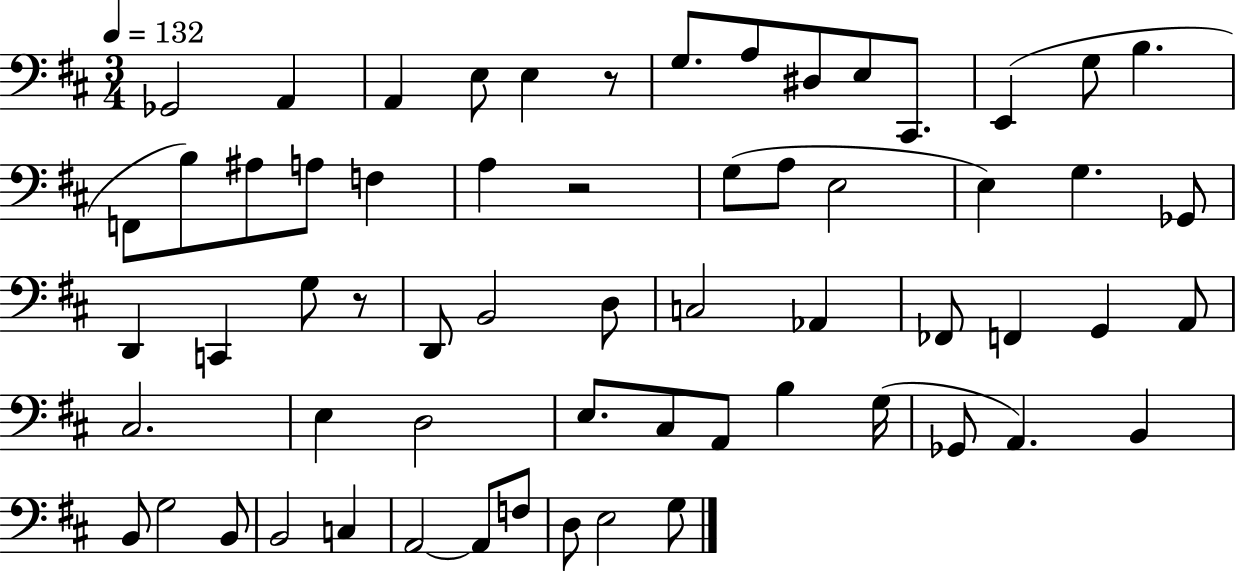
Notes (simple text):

Gb2/h A2/q A2/q E3/e E3/q R/e G3/e. A3/e D#3/e E3/e C#2/e. E2/q G3/e B3/q. F2/e B3/e A#3/e A3/e F3/q A3/q R/h G3/e A3/e E3/h E3/q G3/q. Gb2/e D2/q C2/q G3/e R/e D2/e B2/h D3/e C3/h Ab2/q Fb2/e F2/q G2/q A2/e C#3/h. E3/q D3/h E3/e. C#3/e A2/e B3/q G3/s Gb2/e A2/q. B2/q B2/e G3/h B2/e B2/h C3/q A2/h A2/e F3/e D3/e E3/h G3/e